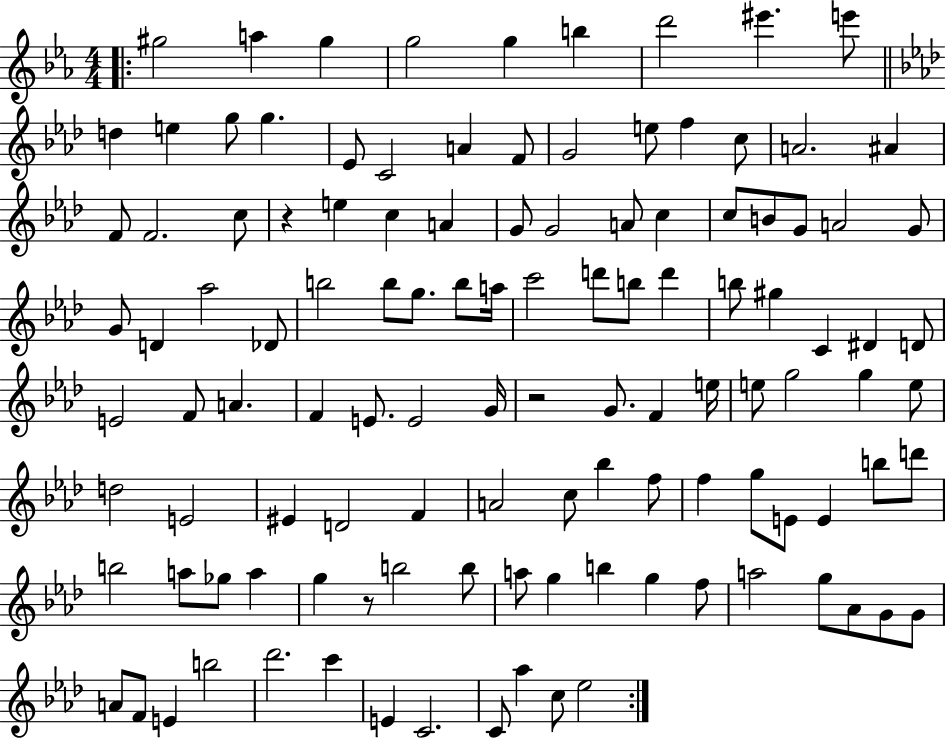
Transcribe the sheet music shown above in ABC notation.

X:1
T:
M:4/4
L:1/8
K:Eb
|: ^g4 =a2 ^g2 | g4 g2 =b2 | d'4 ^e'3 =e' ||
K:Ab
=d2 =e2 g g3 | E C4 =A2 F | G4 =e f2 c | =A6 ^A2 |
F F6 c | z2 =e2 c2 =A2 | G G4 =A c2 | c =B G =A4 G |
G =D2 a4 _D | =b4 =b g3/2 =b =a/2 | c'4 =d' =b =d'2 | =b ^g2 C2 ^D2 =D |
=E4 F =A3 | F2 =E3/2 =E4 G/2 | z4 G3/2 F2 =e/2 | =e g4 g2 =e |
=d4 =E4 | ^E2 =D4 F2 | =A4 c b2 f | f2 g =E =E2 =b =d' |
=b4 =a _g =a2 | g2 z =b4 =b | =a g2 =b2 g2 f | =a4 g _A G G |
=A F =E2 =b4 | d'6 c'2 | =E2 C6 | C a2 c e4 :|